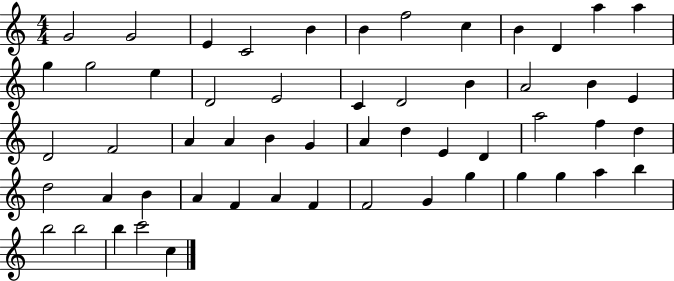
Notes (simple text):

G4/h G4/h E4/q C4/h B4/q B4/q F5/h C5/q B4/q D4/q A5/q A5/q G5/q G5/h E5/q D4/h E4/h C4/q D4/h B4/q A4/h B4/q E4/q D4/h F4/h A4/q A4/q B4/q G4/q A4/q D5/q E4/q D4/q A5/h F5/q D5/q D5/h A4/q B4/q A4/q F4/q A4/q F4/q F4/h G4/q G5/q G5/q G5/q A5/q B5/q B5/h B5/h B5/q C6/h C5/q